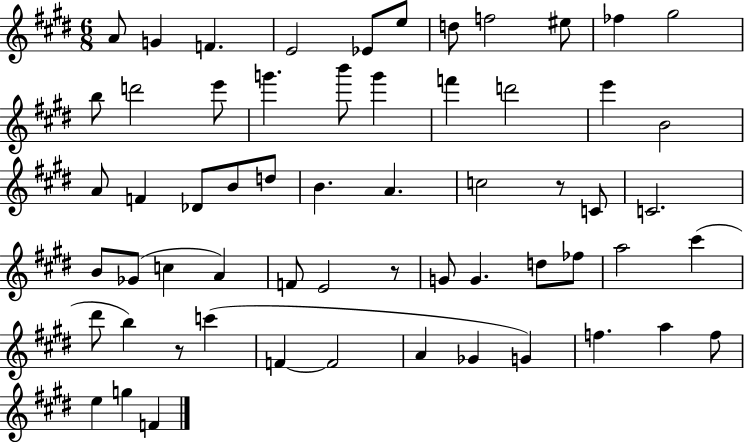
A4/e G4/q F4/q. E4/h Eb4/e E5/e D5/e F5/h E#5/e Fb5/q G#5/h B5/e D6/h E6/e G6/q. B6/e G6/q F6/q D6/h E6/q B4/h A4/e F4/q Db4/e B4/e D5/e B4/q. A4/q. C5/h R/e C4/e C4/h. B4/e Gb4/e C5/q A4/q F4/e E4/h R/e G4/e G4/q. D5/e Fb5/e A5/h C#6/q D#6/e B5/q R/e C6/q F4/q F4/h A4/q Gb4/q G4/q F5/q. A5/q F5/e E5/q G5/q F4/q